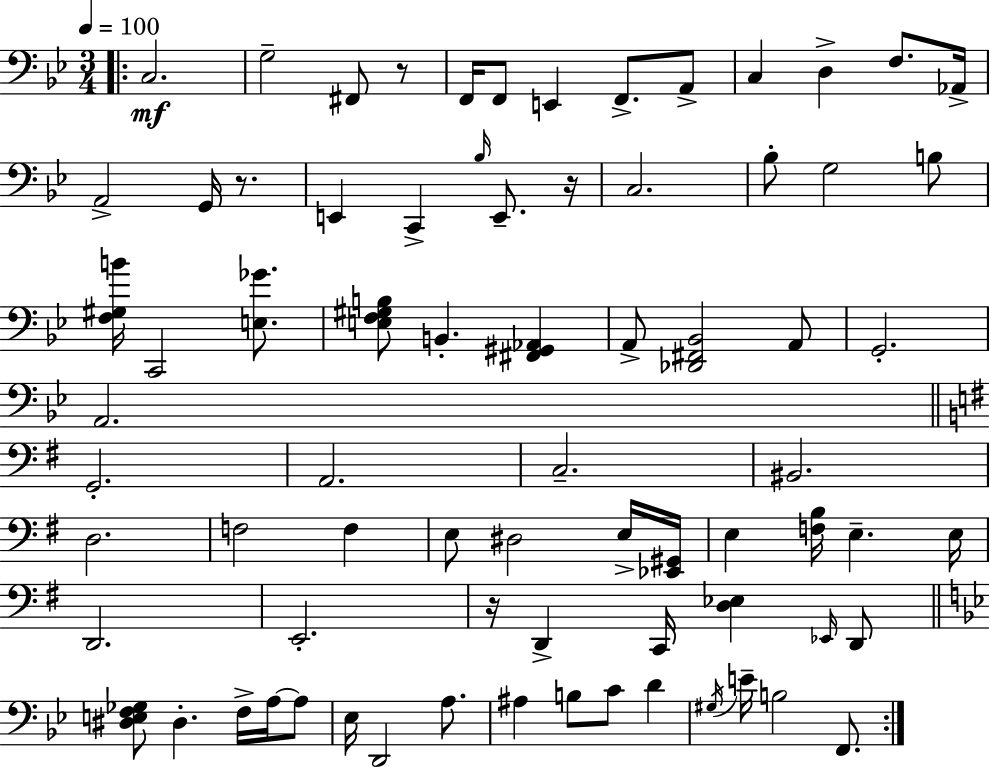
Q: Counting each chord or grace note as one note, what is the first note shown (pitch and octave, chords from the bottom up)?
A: C3